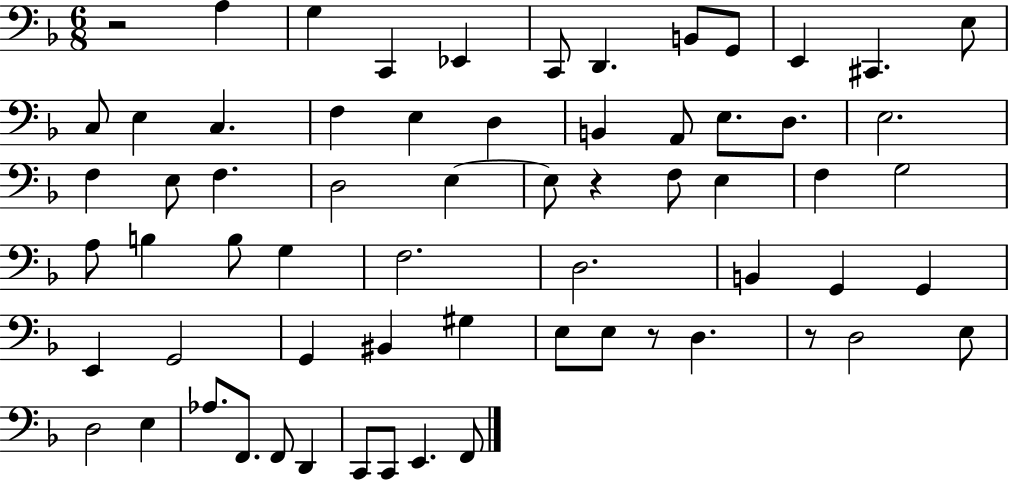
X:1
T:
M:6/8
L:1/8
K:F clef=bass
z4 A,2 | G,2 C,,2 _E,,2 | C,, D,,3 =B,, G,, | E,,2 ^C,,3 E, |
C, E,2 C,3 | F,2 E,2 D,2 | =B,,2 A,, E,3/2 D,3/2 | E,6 |
F,2 E, F,3 | D,4 E,2- | E, z2 F, E,2 | F,2 G,4 |
A, =B,2 =B, G,2 | F,6 | D,6 | =B,,2 G,,2 G,,2 |
E,,2 G,,4 | G,,2 ^B,,2 ^G,2 | E, E, z D,3 | z D,4 E, |
D,4 E,2 | _A,3/2 F,,3/2 F,, D,,2 | C,, C,, E,,3 F,, |]